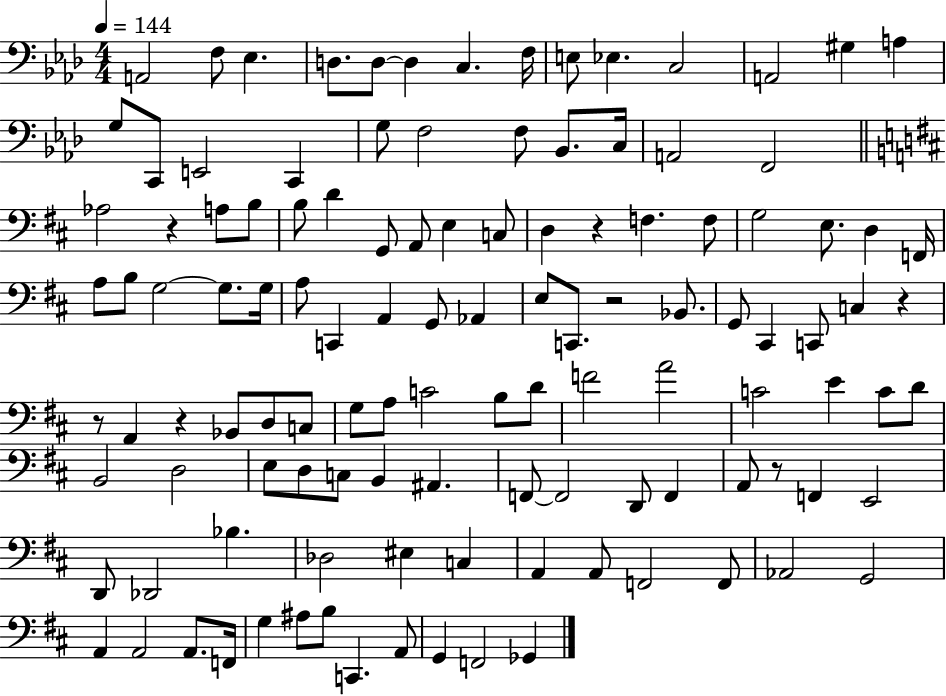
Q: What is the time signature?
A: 4/4